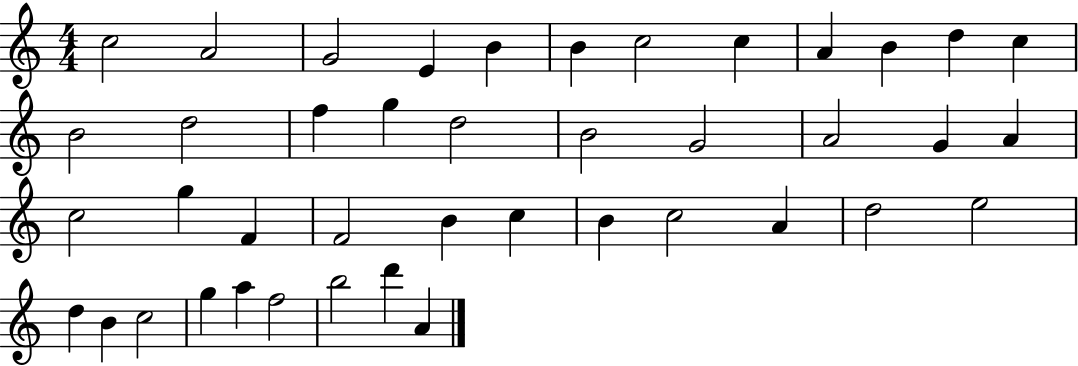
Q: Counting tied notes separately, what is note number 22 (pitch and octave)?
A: A4